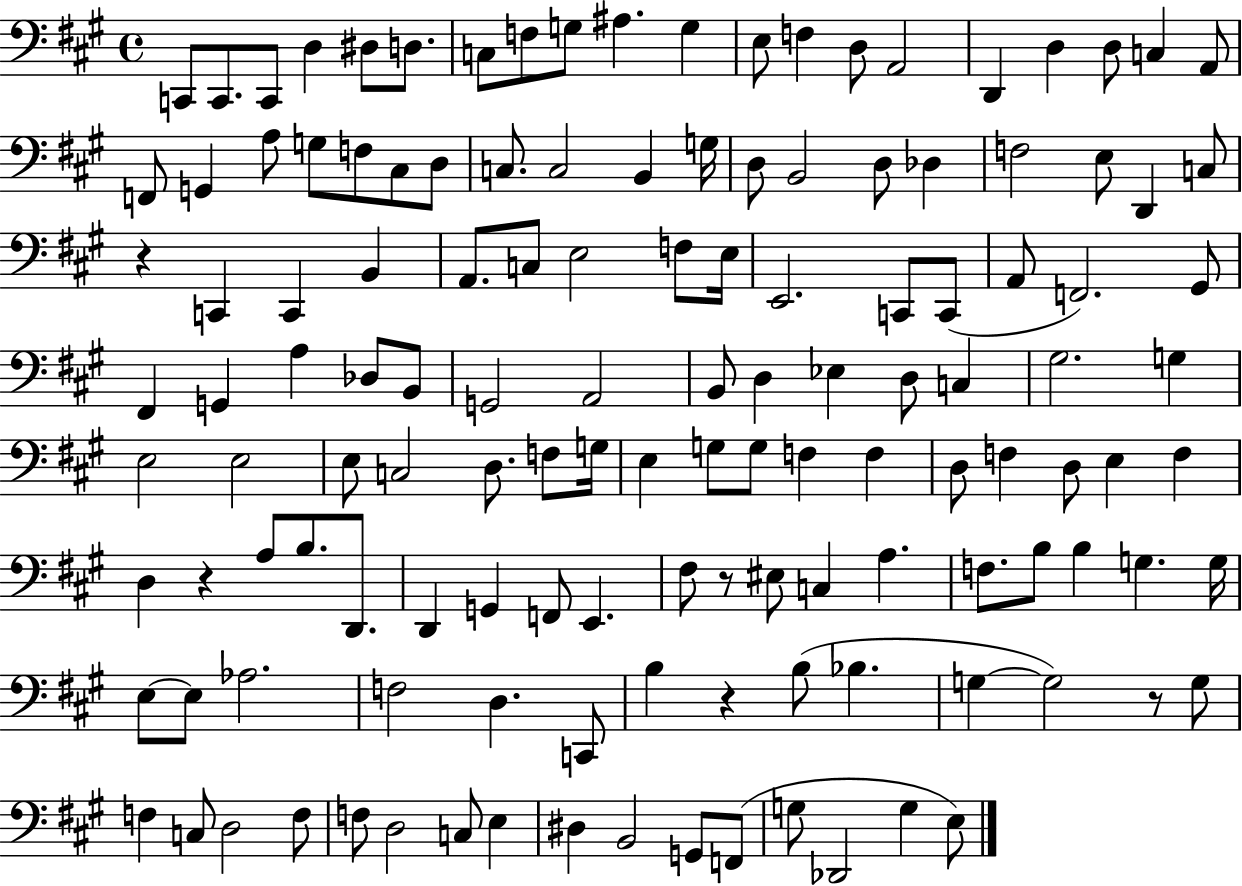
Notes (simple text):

C2/e C2/e. C2/e D3/q D#3/e D3/e. C3/e F3/e G3/e A#3/q. G3/q E3/e F3/q D3/e A2/h D2/q D3/q D3/e C3/q A2/e F2/e G2/q A3/e G3/e F3/e C#3/e D3/e C3/e. C3/h B2/q G3/s D3/e B2/h D3/e Db3/q F3/h E3/e D2/q C3/e R/q C2/q C2/q B2/q A2/e. C3/e E3/h F3/e E3/s E2/h. C2/e C2/e A2/e F2/h. G#2/e F#2/q G2/q A3/q Db3/e B2/e G2/h A2/h B2/e D3/q Eb3/q D3/e C3/q G#3/h. G3/q E3/h E3/h E3/e C3/h D3/e. F3/e G3/s E3/q G3/e G3/e F3/q F3/q D3/e F3/q D3/e E3/q F3/q D3/q R/q A3/e B3/e. D2/e. D2/q G2/q F2/e E2/q. F#3/e R/e E#3/e C3/q A3/q. F3/e. B3/e B3/q G3/q. G3/s E3/e E3/e Ab3/h. F3/h D3/q. C2/e B3/q R/q B3/e Bb3/q. G3/q G3/h R/e G3/e F3/q C3/e D3/h F3/e F3/e D3/h C3/e E3/q D#3/q B2/h G2/e F2/e G3/e Db2/h G3/q E3/e